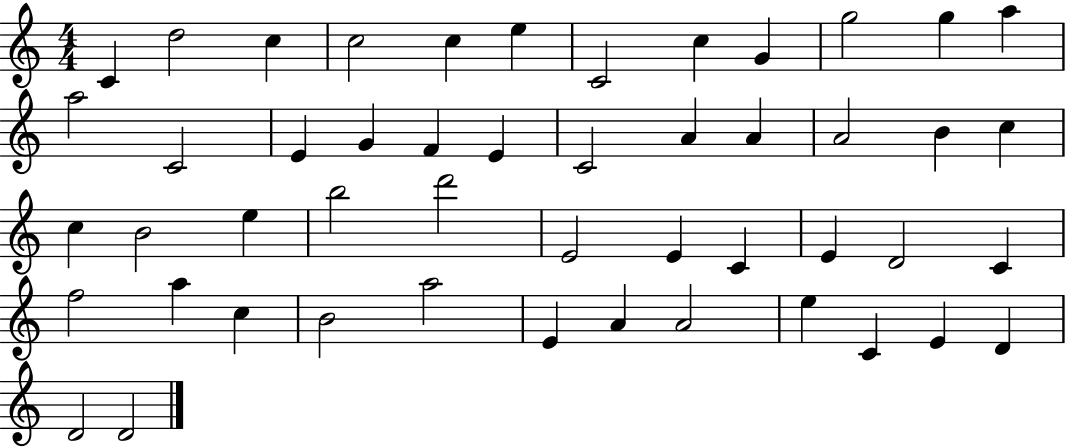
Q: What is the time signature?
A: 4/4